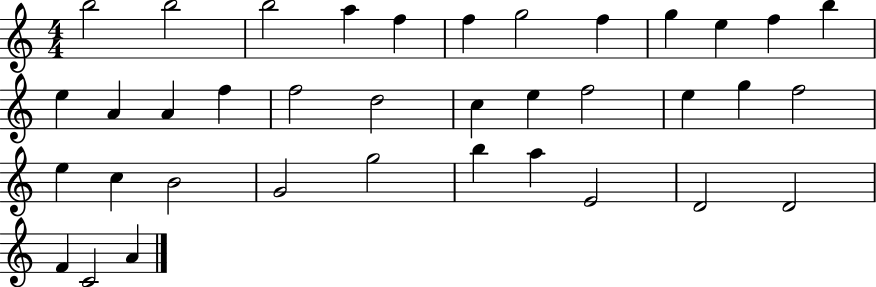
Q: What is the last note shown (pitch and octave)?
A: A4